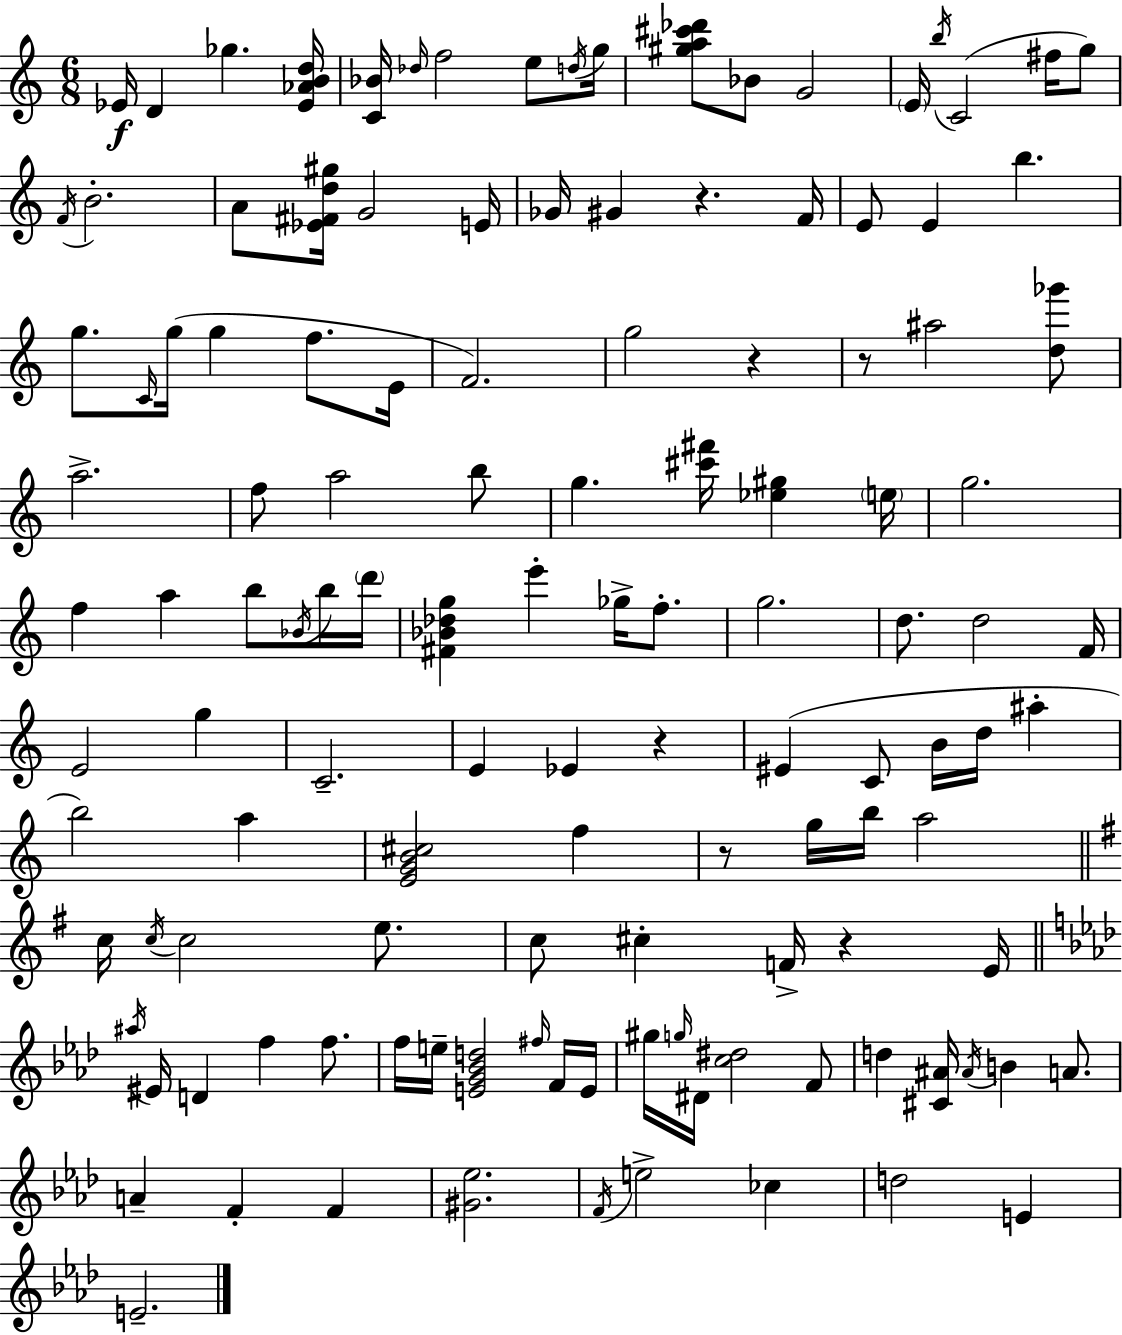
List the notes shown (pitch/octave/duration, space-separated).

Eb4/s D4/q Gb5/q. [Eb4,Ab4,B4,D5]/s [C4,Bb4]/s {Db5/s} F5/h E5/e {D5/s} G5/s [G#5,A5,C#6,Db6]/e Bb4/e G4/h E4/s {B5/s} C4/h F#5/s G5/e {F4/s} B4/h. A4/e [Eb4,F#4,D5,G#5]/s G4/h E4/s Gb4/s G#4/q R/q. F4/s E4/e E4/q B5/q. G5/e. {C4/s} G5/s G5/q F5/e. E4/s F4/h. G5/h R/q R/e A#5/h [D5,Gb6]/e A5/h. F5/e A5/h B5/e G5/q. [C#6,F#6]/s [Eb5,G#5]/q E5/s G5/h. F5/q A5/q B5/e {Bb4/s} B5/s D6/s [F#4,Bb4,Db5,G5]/q E6/q Gb5/s F5/e. G5/h. D5/e. D5/h F4/s E4/h G5/q C4/h. E4/q Eb4/q R/q E#4/q C4/e B4/s D5/s A#5/q B5/h A5/q [E4,G4,B4,C#5]/h F5/q R/e G5/s B5/s A5/h C5/s {C5/s} C5/h E5/e. C5/e C#5/q F4/s R/q E4/s {A#5/s} E#4/s D4/q F5/q F5/e. F5/s E5/s [E4,G4,Bb4,D5]/h {F#5/s} F4/s E4/s G#5/s {G5/s} D#4/s [C5,D#5]/h F4/e D5/q [C#4,A#4]/s {A#4/s} B4/q A4/e. A4/q F4/q F4/q [G#4,Eb5]/h. {F4/s} E5/h Cb5/q D5/h E4/q E4/h.